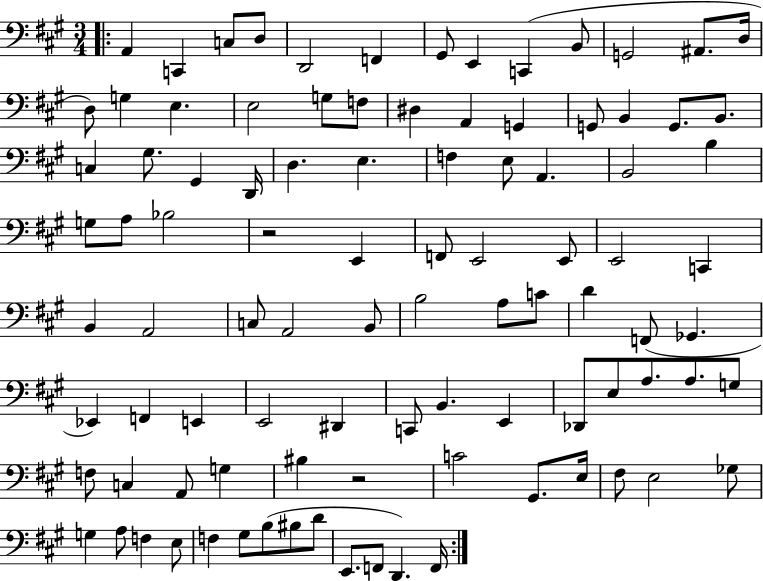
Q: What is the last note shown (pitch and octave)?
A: F2